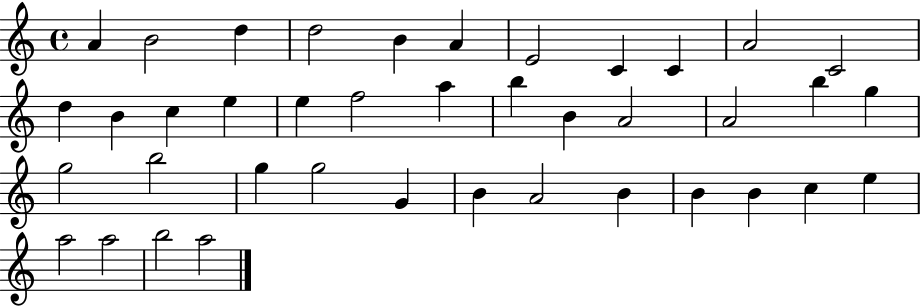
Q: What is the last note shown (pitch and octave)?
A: A5